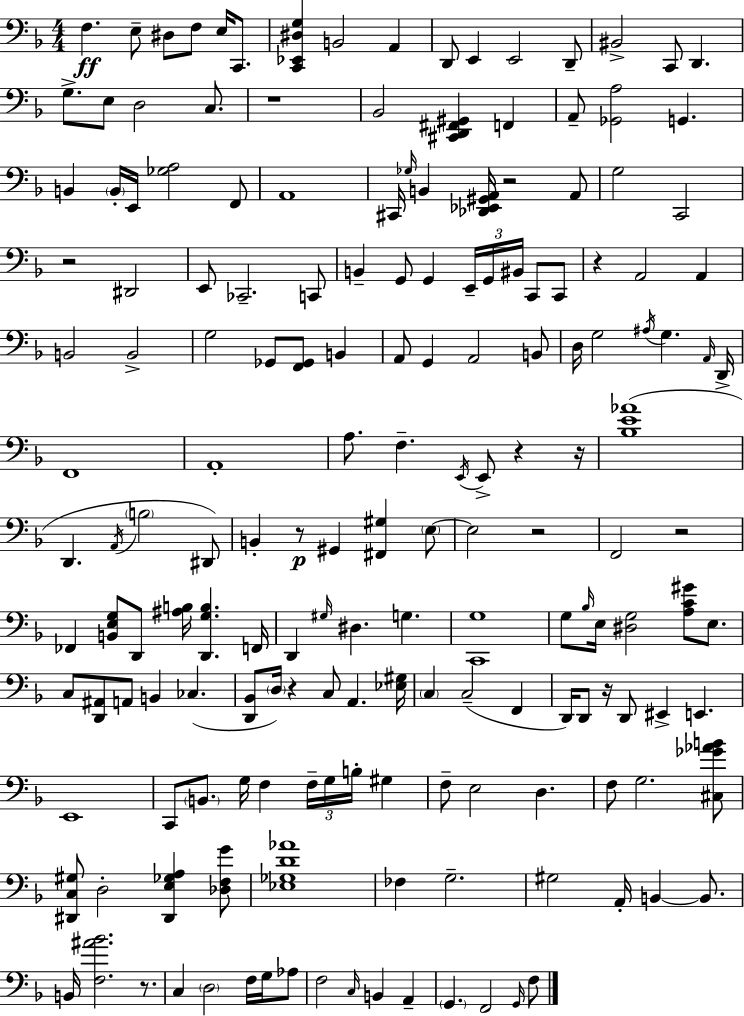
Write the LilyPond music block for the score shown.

{
  \clef bass
  \numericTimeSignature
  \time 4/4
  \key f \major
  f4.\ff e8-- dis8 f8 e16 c,8. | <c, ees, dis g>4 b,2 a,4 | d,8 e,4 e,2 d,8-- | bis,2-> c,8 d,4. | \break g8.-> e8 d2 c8. | r1 | bes,2 <cis, d, fis, gis,>4 f,4 | a,8-- <ges, a>2 g,4. | \break b,4 \parenthesize b,16-. e,16 <ges a>2 f,8 | a,1 | cis,16 \grace { ges16 } b,4 <des, ees, gis, a,>16 r2 a,8 | g2 c,2 | \break r2 dis,2 | e,8 ces,2.-- c,8 | b,4-- g,8 g,4 \tuplet 3/2 { e,16-- g,16 bis,16 } c,8 c,8 | r4 a,2 a,4 | \break b,2 b,2-> | g2 ges,8 <f, ges,>8 b,4 | a,8 g,4 a,2 b,8 | d16 g2 \acciaccatura { ais16 } g4. \grace { a,16 } d,16-> | \break f,1 | a,1-. | a8. f4.-- \acciaccatura { e,16 } e,8-> r4 r16 | <bes e' aes'>1( | \break d,4. \acciaccatura { a,16 } \parenthesize b2 dis,8) | b,4-. r8\p gis,4 <fis, gis>4 \parenthesize e8~ | e2 r2 | f,2 r2 | \break fes,4 <b, e g>8 d,8 <ais b>16 <d, g b>4. f,16 | d,4 \grace { gis16 } dis4. g4. | <c, g>1 | g8 \grace { bes16 } e16 <dis g>2 <a c' gis'>8 e8. | \break c8 <d, ais,>8 a,8 b,4 ces4.( | <d, bes,>8 \parenthesize d16) r4 c8 a,4. <ees gis>16 | \parenthesize c4 c2--( f,4 | d,16) d,8 r16 d,8 eis,4-> e,4. | \break e,1 | c,8 \parenthesize b,8. g16 f4 \tuplet 3/2 { f16-- g16 b16-. } gis4 | f8-- e2 d4. | f8 g2. <cis ges' aes' b'>8 | \break <dis, c gis>8 d2-. <dis, e ges a>4 <des f g'>8 | <ees ges d' aes'>1 | fes4 g2.-- | gis2 a,16-. b,4~ b,8. | \break b,16 <f ais' bes'>2. r8. | c4 \parenthesize d2 f16 g16 aes8 | f2 \grace { c16 } b,4 a,4-- | \parenthesize g,4. f,2 \grace { g,16 } f8 | \break \bar "|."
}